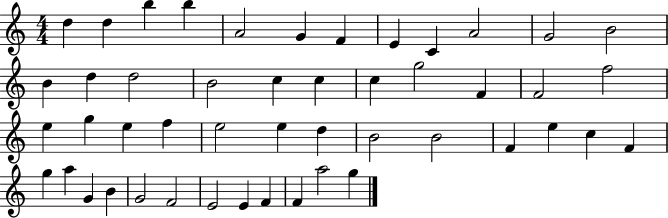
{
  \clef treble
  \numericTimeSignature
  \time 4/4
  \key c \major
  d''4 d''4 b''4 b''4 | a'2 g'4 f'4 | e'4 c'4 a'2 | g'2 b'2 | \break b'4 d''4 d''2 | b'2 c''4 c''4 | c''4 g''2 f'4 | f'2 f''2 | \break e''4 g''4 e''4 f''4 | e''2 e''4 d''4 | b'2 b'2 | f'4 e''4 c''4 f'4 | \break g''4 a''4 g'4 b'4 | g'2 f'2 | e'2 e'4 f'4 | f'4 a''2 g''4 | \break \bar "|."
}